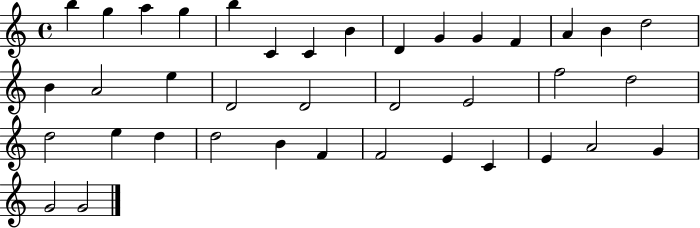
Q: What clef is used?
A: treble